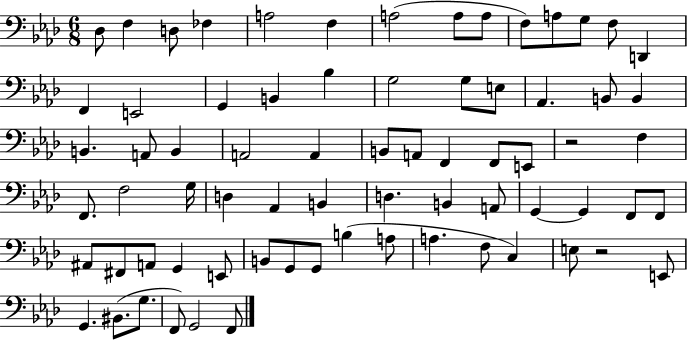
Db3/e F3/q D3/e Fb3/q A3/h F3/q A3/h A3/e A3/e F3/e A3/e G3/e F3/e D2/q F2/q E2/h G2/q B2/q Bb3/q G3/h G3/e E3/e Ab2/q. B2/e B2/q B2/q. A2/e B2/q A2/h A2/q B2/e A2/e F2/q F2/e E2/e R/h F3/q F2/e. F3/h G3/s D3/q Ab2/q B2/q D3/q. B2/q A2/e G2/q G2/q F2/e F2/e A#2/e F#2/e A2/e G2/q E2/e B2/e G2/e G2/e B3/q A3/e A3/q. F3/e C3/q E3/e R/h E2/e G2/q. B#2/e. G3/e. F2/e G2/h F2/e